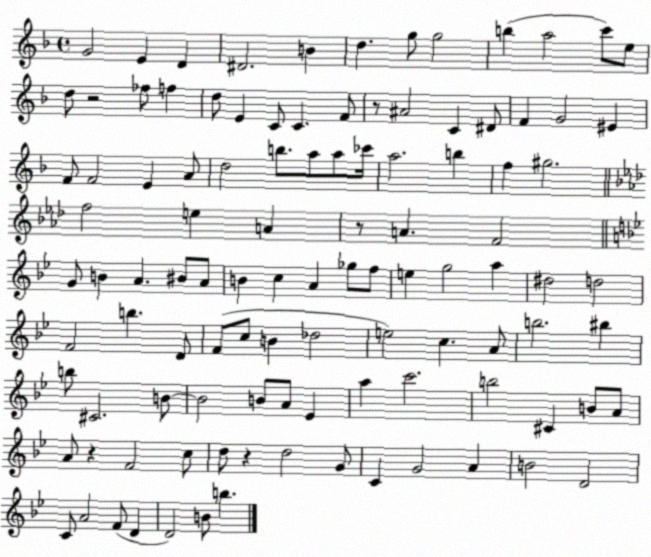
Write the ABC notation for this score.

X:1
T:
M:C
L:1/8
K:F
G4 E2 D2 | ^D6 =B2 | d3 g g4 | (=b2 a4 c') e |
d z4 _f =f2 | d E2 C C3 F | z ^A4 C2 ^D | F2 G4 ^E2 |
F F4 E2 A | d4 =b3/2 a a _c'/2 | a6 =b2 | f2 ^g6 ||
K:Fm
f4 =e2 =A2 | z =A3 F4 ||
K:Bb
G =B2 A3 ^B A | =B2 c2 A2 _g f | =e2 g4 a2 | ^d4 =d4 |
F4 =b3 D | (F c =B2 _d4 | =e4) c3 A | =b6 ^b2 |
=b ^C6 =B- | =B4 =B A E2 | a2 c'6 | =b4 ^C2 =B A |
A z2 F4 c | d z2 d4 G | C2 G4 A2 | =B4 D4 |
C A4 (F D2 | D4) =B =b3 |]